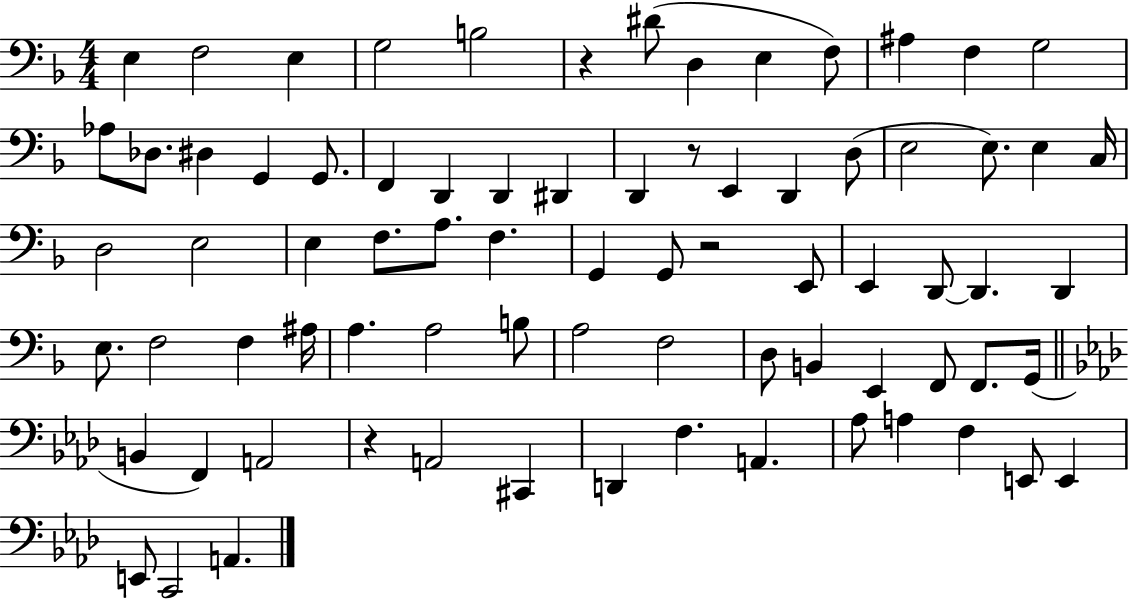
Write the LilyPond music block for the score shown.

{
  \clef bass
  \numericTimeSignature
  \time 4/4
  \key f \major
  e4 f2 e4 | g2 b2 | r4 dis'8( d4 e4 f8) | ais4 f4 g2 | \break aes8 des8. dis4 g,4 g,8. | f,4 d,4 d,4 dis,4 | d,4 r8 e,4 d,4 d8( | e2 e8.) e4 c16 | \break d2 e2 | e4 f8. a8. f4. | g,4 g,8 r2 e,8 | e,4 d,8~ d,4. d,4 | \break e8. f2 f4 ais16 | a4. a2 b8 | a2 f2 | d8 b,4 e,4 f,8 f,8. g,16( | \break \bar "||" \break \key aes \major b,4 f,4) a,2 | r4 a,2 cis,4 | d,4 f4. a,4. | aes8 a4 f4 e,8 e,4 | \break e,8 c,2 a,4. | \bar "|."
}